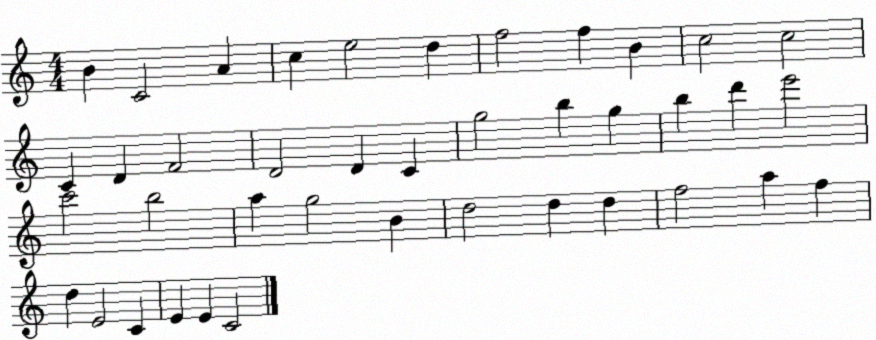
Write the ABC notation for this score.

X:1
T:
M:4/4
L:1/8
K:C
B2 C4 A2 | c2 e4 d2 | f4 f2 B2 | c4 c4 |
C2 D2 F4 | D4 D2 C2 | g4 b2 g2 | b2 d'2 e'4 |
c'4 b4 | a2 g4 B2 | d4 d2 d2 | f4 a2 f2 |
d2 E4 C2 | E2 E2 C4 |]